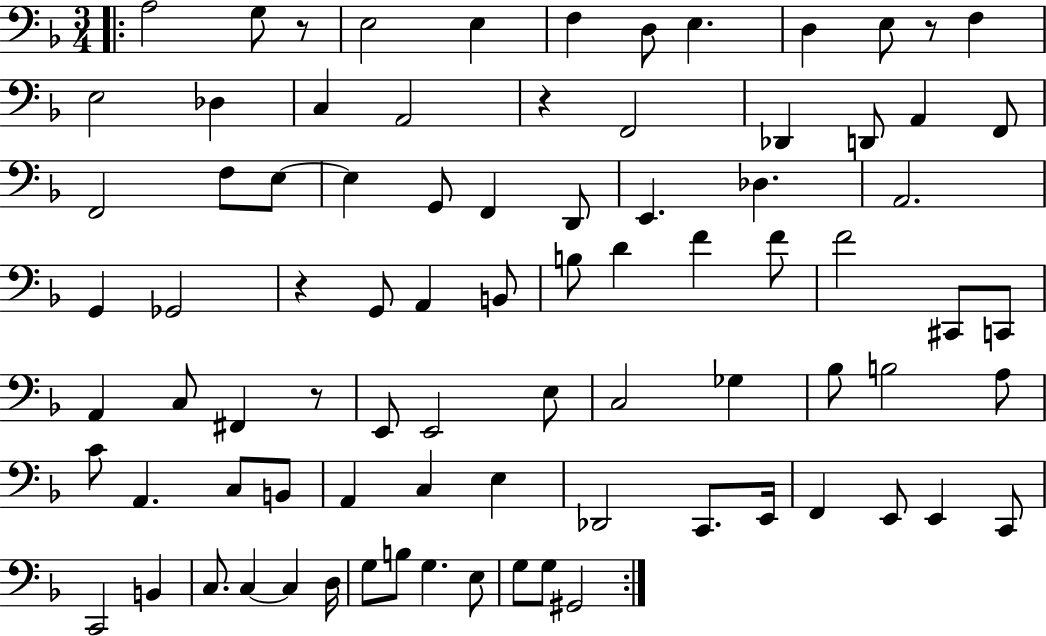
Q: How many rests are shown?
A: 5